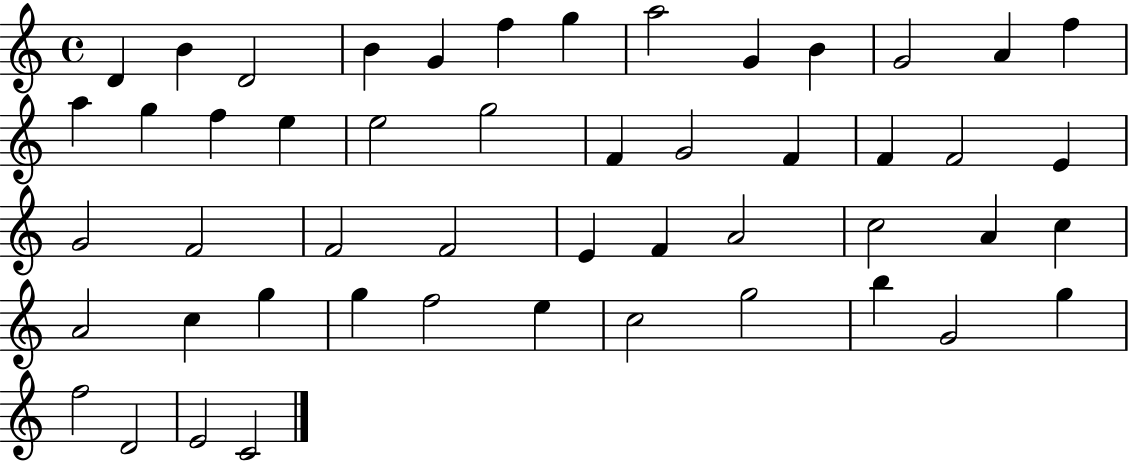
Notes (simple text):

D4/q B4/q D4/h B4/q G4/q F5/q G5/q A5/h G4/q B4/q G4/h A4/q F5/q A5/q G5/q F5/q E5/q E5/h G5/h F4/q G4/h F4/q F4/q F4/h E4/q G4/h F4/h F4/h F4/h E4/q F4/q A4/h C5/h A4/q C5/q A4/h C5/q G5/q G5/q F5/h E5/q C5/h G5/h B5/q G4/h G5/q F5/h D4/h E4/h C4/h